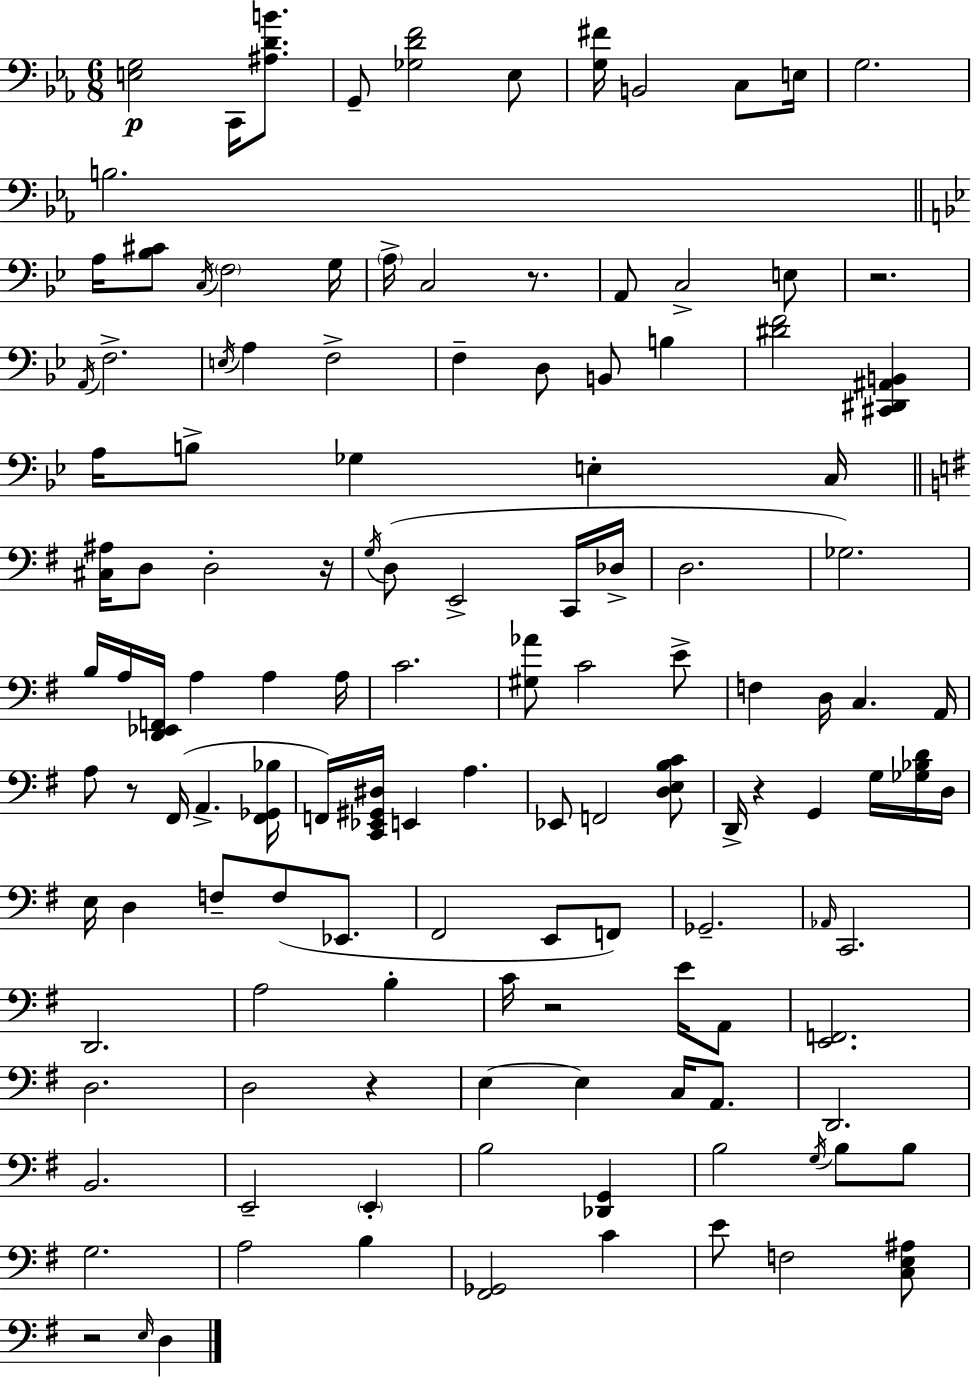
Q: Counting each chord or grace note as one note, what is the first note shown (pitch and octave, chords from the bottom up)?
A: [E3,G3]